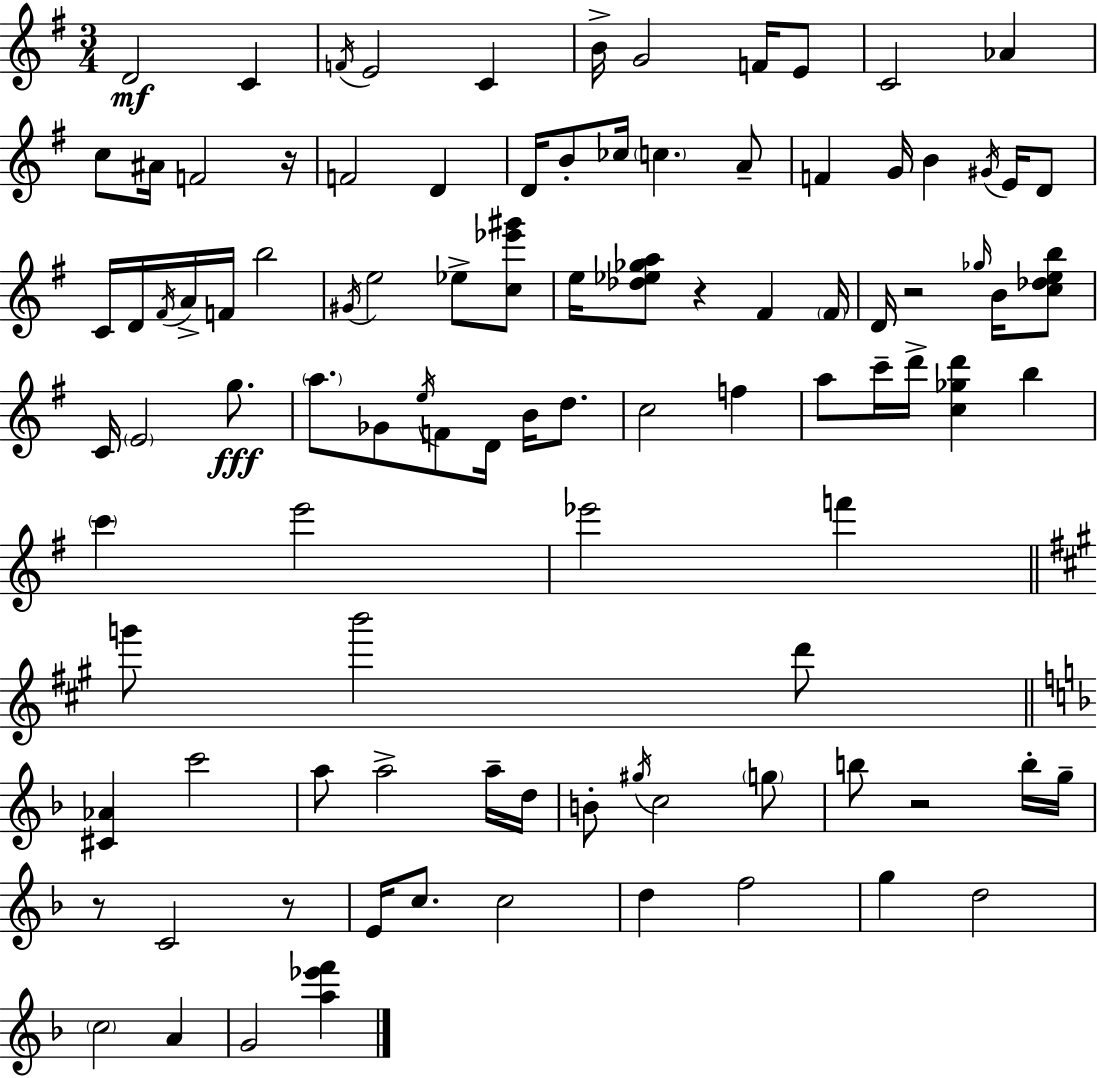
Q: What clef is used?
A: treble